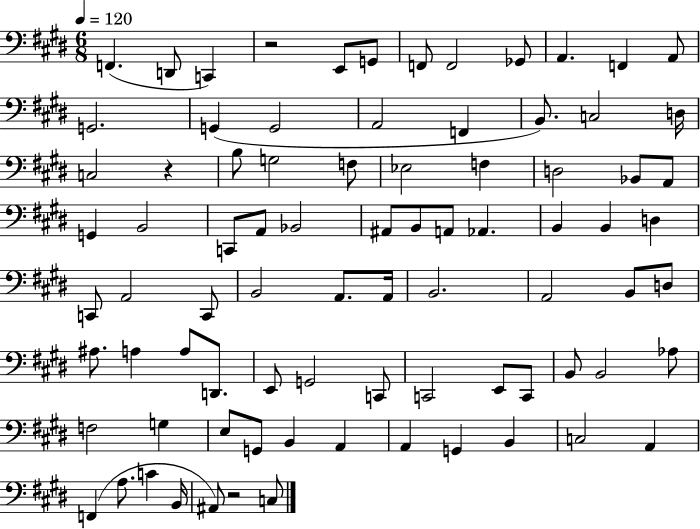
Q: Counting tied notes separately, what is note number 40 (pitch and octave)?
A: D3